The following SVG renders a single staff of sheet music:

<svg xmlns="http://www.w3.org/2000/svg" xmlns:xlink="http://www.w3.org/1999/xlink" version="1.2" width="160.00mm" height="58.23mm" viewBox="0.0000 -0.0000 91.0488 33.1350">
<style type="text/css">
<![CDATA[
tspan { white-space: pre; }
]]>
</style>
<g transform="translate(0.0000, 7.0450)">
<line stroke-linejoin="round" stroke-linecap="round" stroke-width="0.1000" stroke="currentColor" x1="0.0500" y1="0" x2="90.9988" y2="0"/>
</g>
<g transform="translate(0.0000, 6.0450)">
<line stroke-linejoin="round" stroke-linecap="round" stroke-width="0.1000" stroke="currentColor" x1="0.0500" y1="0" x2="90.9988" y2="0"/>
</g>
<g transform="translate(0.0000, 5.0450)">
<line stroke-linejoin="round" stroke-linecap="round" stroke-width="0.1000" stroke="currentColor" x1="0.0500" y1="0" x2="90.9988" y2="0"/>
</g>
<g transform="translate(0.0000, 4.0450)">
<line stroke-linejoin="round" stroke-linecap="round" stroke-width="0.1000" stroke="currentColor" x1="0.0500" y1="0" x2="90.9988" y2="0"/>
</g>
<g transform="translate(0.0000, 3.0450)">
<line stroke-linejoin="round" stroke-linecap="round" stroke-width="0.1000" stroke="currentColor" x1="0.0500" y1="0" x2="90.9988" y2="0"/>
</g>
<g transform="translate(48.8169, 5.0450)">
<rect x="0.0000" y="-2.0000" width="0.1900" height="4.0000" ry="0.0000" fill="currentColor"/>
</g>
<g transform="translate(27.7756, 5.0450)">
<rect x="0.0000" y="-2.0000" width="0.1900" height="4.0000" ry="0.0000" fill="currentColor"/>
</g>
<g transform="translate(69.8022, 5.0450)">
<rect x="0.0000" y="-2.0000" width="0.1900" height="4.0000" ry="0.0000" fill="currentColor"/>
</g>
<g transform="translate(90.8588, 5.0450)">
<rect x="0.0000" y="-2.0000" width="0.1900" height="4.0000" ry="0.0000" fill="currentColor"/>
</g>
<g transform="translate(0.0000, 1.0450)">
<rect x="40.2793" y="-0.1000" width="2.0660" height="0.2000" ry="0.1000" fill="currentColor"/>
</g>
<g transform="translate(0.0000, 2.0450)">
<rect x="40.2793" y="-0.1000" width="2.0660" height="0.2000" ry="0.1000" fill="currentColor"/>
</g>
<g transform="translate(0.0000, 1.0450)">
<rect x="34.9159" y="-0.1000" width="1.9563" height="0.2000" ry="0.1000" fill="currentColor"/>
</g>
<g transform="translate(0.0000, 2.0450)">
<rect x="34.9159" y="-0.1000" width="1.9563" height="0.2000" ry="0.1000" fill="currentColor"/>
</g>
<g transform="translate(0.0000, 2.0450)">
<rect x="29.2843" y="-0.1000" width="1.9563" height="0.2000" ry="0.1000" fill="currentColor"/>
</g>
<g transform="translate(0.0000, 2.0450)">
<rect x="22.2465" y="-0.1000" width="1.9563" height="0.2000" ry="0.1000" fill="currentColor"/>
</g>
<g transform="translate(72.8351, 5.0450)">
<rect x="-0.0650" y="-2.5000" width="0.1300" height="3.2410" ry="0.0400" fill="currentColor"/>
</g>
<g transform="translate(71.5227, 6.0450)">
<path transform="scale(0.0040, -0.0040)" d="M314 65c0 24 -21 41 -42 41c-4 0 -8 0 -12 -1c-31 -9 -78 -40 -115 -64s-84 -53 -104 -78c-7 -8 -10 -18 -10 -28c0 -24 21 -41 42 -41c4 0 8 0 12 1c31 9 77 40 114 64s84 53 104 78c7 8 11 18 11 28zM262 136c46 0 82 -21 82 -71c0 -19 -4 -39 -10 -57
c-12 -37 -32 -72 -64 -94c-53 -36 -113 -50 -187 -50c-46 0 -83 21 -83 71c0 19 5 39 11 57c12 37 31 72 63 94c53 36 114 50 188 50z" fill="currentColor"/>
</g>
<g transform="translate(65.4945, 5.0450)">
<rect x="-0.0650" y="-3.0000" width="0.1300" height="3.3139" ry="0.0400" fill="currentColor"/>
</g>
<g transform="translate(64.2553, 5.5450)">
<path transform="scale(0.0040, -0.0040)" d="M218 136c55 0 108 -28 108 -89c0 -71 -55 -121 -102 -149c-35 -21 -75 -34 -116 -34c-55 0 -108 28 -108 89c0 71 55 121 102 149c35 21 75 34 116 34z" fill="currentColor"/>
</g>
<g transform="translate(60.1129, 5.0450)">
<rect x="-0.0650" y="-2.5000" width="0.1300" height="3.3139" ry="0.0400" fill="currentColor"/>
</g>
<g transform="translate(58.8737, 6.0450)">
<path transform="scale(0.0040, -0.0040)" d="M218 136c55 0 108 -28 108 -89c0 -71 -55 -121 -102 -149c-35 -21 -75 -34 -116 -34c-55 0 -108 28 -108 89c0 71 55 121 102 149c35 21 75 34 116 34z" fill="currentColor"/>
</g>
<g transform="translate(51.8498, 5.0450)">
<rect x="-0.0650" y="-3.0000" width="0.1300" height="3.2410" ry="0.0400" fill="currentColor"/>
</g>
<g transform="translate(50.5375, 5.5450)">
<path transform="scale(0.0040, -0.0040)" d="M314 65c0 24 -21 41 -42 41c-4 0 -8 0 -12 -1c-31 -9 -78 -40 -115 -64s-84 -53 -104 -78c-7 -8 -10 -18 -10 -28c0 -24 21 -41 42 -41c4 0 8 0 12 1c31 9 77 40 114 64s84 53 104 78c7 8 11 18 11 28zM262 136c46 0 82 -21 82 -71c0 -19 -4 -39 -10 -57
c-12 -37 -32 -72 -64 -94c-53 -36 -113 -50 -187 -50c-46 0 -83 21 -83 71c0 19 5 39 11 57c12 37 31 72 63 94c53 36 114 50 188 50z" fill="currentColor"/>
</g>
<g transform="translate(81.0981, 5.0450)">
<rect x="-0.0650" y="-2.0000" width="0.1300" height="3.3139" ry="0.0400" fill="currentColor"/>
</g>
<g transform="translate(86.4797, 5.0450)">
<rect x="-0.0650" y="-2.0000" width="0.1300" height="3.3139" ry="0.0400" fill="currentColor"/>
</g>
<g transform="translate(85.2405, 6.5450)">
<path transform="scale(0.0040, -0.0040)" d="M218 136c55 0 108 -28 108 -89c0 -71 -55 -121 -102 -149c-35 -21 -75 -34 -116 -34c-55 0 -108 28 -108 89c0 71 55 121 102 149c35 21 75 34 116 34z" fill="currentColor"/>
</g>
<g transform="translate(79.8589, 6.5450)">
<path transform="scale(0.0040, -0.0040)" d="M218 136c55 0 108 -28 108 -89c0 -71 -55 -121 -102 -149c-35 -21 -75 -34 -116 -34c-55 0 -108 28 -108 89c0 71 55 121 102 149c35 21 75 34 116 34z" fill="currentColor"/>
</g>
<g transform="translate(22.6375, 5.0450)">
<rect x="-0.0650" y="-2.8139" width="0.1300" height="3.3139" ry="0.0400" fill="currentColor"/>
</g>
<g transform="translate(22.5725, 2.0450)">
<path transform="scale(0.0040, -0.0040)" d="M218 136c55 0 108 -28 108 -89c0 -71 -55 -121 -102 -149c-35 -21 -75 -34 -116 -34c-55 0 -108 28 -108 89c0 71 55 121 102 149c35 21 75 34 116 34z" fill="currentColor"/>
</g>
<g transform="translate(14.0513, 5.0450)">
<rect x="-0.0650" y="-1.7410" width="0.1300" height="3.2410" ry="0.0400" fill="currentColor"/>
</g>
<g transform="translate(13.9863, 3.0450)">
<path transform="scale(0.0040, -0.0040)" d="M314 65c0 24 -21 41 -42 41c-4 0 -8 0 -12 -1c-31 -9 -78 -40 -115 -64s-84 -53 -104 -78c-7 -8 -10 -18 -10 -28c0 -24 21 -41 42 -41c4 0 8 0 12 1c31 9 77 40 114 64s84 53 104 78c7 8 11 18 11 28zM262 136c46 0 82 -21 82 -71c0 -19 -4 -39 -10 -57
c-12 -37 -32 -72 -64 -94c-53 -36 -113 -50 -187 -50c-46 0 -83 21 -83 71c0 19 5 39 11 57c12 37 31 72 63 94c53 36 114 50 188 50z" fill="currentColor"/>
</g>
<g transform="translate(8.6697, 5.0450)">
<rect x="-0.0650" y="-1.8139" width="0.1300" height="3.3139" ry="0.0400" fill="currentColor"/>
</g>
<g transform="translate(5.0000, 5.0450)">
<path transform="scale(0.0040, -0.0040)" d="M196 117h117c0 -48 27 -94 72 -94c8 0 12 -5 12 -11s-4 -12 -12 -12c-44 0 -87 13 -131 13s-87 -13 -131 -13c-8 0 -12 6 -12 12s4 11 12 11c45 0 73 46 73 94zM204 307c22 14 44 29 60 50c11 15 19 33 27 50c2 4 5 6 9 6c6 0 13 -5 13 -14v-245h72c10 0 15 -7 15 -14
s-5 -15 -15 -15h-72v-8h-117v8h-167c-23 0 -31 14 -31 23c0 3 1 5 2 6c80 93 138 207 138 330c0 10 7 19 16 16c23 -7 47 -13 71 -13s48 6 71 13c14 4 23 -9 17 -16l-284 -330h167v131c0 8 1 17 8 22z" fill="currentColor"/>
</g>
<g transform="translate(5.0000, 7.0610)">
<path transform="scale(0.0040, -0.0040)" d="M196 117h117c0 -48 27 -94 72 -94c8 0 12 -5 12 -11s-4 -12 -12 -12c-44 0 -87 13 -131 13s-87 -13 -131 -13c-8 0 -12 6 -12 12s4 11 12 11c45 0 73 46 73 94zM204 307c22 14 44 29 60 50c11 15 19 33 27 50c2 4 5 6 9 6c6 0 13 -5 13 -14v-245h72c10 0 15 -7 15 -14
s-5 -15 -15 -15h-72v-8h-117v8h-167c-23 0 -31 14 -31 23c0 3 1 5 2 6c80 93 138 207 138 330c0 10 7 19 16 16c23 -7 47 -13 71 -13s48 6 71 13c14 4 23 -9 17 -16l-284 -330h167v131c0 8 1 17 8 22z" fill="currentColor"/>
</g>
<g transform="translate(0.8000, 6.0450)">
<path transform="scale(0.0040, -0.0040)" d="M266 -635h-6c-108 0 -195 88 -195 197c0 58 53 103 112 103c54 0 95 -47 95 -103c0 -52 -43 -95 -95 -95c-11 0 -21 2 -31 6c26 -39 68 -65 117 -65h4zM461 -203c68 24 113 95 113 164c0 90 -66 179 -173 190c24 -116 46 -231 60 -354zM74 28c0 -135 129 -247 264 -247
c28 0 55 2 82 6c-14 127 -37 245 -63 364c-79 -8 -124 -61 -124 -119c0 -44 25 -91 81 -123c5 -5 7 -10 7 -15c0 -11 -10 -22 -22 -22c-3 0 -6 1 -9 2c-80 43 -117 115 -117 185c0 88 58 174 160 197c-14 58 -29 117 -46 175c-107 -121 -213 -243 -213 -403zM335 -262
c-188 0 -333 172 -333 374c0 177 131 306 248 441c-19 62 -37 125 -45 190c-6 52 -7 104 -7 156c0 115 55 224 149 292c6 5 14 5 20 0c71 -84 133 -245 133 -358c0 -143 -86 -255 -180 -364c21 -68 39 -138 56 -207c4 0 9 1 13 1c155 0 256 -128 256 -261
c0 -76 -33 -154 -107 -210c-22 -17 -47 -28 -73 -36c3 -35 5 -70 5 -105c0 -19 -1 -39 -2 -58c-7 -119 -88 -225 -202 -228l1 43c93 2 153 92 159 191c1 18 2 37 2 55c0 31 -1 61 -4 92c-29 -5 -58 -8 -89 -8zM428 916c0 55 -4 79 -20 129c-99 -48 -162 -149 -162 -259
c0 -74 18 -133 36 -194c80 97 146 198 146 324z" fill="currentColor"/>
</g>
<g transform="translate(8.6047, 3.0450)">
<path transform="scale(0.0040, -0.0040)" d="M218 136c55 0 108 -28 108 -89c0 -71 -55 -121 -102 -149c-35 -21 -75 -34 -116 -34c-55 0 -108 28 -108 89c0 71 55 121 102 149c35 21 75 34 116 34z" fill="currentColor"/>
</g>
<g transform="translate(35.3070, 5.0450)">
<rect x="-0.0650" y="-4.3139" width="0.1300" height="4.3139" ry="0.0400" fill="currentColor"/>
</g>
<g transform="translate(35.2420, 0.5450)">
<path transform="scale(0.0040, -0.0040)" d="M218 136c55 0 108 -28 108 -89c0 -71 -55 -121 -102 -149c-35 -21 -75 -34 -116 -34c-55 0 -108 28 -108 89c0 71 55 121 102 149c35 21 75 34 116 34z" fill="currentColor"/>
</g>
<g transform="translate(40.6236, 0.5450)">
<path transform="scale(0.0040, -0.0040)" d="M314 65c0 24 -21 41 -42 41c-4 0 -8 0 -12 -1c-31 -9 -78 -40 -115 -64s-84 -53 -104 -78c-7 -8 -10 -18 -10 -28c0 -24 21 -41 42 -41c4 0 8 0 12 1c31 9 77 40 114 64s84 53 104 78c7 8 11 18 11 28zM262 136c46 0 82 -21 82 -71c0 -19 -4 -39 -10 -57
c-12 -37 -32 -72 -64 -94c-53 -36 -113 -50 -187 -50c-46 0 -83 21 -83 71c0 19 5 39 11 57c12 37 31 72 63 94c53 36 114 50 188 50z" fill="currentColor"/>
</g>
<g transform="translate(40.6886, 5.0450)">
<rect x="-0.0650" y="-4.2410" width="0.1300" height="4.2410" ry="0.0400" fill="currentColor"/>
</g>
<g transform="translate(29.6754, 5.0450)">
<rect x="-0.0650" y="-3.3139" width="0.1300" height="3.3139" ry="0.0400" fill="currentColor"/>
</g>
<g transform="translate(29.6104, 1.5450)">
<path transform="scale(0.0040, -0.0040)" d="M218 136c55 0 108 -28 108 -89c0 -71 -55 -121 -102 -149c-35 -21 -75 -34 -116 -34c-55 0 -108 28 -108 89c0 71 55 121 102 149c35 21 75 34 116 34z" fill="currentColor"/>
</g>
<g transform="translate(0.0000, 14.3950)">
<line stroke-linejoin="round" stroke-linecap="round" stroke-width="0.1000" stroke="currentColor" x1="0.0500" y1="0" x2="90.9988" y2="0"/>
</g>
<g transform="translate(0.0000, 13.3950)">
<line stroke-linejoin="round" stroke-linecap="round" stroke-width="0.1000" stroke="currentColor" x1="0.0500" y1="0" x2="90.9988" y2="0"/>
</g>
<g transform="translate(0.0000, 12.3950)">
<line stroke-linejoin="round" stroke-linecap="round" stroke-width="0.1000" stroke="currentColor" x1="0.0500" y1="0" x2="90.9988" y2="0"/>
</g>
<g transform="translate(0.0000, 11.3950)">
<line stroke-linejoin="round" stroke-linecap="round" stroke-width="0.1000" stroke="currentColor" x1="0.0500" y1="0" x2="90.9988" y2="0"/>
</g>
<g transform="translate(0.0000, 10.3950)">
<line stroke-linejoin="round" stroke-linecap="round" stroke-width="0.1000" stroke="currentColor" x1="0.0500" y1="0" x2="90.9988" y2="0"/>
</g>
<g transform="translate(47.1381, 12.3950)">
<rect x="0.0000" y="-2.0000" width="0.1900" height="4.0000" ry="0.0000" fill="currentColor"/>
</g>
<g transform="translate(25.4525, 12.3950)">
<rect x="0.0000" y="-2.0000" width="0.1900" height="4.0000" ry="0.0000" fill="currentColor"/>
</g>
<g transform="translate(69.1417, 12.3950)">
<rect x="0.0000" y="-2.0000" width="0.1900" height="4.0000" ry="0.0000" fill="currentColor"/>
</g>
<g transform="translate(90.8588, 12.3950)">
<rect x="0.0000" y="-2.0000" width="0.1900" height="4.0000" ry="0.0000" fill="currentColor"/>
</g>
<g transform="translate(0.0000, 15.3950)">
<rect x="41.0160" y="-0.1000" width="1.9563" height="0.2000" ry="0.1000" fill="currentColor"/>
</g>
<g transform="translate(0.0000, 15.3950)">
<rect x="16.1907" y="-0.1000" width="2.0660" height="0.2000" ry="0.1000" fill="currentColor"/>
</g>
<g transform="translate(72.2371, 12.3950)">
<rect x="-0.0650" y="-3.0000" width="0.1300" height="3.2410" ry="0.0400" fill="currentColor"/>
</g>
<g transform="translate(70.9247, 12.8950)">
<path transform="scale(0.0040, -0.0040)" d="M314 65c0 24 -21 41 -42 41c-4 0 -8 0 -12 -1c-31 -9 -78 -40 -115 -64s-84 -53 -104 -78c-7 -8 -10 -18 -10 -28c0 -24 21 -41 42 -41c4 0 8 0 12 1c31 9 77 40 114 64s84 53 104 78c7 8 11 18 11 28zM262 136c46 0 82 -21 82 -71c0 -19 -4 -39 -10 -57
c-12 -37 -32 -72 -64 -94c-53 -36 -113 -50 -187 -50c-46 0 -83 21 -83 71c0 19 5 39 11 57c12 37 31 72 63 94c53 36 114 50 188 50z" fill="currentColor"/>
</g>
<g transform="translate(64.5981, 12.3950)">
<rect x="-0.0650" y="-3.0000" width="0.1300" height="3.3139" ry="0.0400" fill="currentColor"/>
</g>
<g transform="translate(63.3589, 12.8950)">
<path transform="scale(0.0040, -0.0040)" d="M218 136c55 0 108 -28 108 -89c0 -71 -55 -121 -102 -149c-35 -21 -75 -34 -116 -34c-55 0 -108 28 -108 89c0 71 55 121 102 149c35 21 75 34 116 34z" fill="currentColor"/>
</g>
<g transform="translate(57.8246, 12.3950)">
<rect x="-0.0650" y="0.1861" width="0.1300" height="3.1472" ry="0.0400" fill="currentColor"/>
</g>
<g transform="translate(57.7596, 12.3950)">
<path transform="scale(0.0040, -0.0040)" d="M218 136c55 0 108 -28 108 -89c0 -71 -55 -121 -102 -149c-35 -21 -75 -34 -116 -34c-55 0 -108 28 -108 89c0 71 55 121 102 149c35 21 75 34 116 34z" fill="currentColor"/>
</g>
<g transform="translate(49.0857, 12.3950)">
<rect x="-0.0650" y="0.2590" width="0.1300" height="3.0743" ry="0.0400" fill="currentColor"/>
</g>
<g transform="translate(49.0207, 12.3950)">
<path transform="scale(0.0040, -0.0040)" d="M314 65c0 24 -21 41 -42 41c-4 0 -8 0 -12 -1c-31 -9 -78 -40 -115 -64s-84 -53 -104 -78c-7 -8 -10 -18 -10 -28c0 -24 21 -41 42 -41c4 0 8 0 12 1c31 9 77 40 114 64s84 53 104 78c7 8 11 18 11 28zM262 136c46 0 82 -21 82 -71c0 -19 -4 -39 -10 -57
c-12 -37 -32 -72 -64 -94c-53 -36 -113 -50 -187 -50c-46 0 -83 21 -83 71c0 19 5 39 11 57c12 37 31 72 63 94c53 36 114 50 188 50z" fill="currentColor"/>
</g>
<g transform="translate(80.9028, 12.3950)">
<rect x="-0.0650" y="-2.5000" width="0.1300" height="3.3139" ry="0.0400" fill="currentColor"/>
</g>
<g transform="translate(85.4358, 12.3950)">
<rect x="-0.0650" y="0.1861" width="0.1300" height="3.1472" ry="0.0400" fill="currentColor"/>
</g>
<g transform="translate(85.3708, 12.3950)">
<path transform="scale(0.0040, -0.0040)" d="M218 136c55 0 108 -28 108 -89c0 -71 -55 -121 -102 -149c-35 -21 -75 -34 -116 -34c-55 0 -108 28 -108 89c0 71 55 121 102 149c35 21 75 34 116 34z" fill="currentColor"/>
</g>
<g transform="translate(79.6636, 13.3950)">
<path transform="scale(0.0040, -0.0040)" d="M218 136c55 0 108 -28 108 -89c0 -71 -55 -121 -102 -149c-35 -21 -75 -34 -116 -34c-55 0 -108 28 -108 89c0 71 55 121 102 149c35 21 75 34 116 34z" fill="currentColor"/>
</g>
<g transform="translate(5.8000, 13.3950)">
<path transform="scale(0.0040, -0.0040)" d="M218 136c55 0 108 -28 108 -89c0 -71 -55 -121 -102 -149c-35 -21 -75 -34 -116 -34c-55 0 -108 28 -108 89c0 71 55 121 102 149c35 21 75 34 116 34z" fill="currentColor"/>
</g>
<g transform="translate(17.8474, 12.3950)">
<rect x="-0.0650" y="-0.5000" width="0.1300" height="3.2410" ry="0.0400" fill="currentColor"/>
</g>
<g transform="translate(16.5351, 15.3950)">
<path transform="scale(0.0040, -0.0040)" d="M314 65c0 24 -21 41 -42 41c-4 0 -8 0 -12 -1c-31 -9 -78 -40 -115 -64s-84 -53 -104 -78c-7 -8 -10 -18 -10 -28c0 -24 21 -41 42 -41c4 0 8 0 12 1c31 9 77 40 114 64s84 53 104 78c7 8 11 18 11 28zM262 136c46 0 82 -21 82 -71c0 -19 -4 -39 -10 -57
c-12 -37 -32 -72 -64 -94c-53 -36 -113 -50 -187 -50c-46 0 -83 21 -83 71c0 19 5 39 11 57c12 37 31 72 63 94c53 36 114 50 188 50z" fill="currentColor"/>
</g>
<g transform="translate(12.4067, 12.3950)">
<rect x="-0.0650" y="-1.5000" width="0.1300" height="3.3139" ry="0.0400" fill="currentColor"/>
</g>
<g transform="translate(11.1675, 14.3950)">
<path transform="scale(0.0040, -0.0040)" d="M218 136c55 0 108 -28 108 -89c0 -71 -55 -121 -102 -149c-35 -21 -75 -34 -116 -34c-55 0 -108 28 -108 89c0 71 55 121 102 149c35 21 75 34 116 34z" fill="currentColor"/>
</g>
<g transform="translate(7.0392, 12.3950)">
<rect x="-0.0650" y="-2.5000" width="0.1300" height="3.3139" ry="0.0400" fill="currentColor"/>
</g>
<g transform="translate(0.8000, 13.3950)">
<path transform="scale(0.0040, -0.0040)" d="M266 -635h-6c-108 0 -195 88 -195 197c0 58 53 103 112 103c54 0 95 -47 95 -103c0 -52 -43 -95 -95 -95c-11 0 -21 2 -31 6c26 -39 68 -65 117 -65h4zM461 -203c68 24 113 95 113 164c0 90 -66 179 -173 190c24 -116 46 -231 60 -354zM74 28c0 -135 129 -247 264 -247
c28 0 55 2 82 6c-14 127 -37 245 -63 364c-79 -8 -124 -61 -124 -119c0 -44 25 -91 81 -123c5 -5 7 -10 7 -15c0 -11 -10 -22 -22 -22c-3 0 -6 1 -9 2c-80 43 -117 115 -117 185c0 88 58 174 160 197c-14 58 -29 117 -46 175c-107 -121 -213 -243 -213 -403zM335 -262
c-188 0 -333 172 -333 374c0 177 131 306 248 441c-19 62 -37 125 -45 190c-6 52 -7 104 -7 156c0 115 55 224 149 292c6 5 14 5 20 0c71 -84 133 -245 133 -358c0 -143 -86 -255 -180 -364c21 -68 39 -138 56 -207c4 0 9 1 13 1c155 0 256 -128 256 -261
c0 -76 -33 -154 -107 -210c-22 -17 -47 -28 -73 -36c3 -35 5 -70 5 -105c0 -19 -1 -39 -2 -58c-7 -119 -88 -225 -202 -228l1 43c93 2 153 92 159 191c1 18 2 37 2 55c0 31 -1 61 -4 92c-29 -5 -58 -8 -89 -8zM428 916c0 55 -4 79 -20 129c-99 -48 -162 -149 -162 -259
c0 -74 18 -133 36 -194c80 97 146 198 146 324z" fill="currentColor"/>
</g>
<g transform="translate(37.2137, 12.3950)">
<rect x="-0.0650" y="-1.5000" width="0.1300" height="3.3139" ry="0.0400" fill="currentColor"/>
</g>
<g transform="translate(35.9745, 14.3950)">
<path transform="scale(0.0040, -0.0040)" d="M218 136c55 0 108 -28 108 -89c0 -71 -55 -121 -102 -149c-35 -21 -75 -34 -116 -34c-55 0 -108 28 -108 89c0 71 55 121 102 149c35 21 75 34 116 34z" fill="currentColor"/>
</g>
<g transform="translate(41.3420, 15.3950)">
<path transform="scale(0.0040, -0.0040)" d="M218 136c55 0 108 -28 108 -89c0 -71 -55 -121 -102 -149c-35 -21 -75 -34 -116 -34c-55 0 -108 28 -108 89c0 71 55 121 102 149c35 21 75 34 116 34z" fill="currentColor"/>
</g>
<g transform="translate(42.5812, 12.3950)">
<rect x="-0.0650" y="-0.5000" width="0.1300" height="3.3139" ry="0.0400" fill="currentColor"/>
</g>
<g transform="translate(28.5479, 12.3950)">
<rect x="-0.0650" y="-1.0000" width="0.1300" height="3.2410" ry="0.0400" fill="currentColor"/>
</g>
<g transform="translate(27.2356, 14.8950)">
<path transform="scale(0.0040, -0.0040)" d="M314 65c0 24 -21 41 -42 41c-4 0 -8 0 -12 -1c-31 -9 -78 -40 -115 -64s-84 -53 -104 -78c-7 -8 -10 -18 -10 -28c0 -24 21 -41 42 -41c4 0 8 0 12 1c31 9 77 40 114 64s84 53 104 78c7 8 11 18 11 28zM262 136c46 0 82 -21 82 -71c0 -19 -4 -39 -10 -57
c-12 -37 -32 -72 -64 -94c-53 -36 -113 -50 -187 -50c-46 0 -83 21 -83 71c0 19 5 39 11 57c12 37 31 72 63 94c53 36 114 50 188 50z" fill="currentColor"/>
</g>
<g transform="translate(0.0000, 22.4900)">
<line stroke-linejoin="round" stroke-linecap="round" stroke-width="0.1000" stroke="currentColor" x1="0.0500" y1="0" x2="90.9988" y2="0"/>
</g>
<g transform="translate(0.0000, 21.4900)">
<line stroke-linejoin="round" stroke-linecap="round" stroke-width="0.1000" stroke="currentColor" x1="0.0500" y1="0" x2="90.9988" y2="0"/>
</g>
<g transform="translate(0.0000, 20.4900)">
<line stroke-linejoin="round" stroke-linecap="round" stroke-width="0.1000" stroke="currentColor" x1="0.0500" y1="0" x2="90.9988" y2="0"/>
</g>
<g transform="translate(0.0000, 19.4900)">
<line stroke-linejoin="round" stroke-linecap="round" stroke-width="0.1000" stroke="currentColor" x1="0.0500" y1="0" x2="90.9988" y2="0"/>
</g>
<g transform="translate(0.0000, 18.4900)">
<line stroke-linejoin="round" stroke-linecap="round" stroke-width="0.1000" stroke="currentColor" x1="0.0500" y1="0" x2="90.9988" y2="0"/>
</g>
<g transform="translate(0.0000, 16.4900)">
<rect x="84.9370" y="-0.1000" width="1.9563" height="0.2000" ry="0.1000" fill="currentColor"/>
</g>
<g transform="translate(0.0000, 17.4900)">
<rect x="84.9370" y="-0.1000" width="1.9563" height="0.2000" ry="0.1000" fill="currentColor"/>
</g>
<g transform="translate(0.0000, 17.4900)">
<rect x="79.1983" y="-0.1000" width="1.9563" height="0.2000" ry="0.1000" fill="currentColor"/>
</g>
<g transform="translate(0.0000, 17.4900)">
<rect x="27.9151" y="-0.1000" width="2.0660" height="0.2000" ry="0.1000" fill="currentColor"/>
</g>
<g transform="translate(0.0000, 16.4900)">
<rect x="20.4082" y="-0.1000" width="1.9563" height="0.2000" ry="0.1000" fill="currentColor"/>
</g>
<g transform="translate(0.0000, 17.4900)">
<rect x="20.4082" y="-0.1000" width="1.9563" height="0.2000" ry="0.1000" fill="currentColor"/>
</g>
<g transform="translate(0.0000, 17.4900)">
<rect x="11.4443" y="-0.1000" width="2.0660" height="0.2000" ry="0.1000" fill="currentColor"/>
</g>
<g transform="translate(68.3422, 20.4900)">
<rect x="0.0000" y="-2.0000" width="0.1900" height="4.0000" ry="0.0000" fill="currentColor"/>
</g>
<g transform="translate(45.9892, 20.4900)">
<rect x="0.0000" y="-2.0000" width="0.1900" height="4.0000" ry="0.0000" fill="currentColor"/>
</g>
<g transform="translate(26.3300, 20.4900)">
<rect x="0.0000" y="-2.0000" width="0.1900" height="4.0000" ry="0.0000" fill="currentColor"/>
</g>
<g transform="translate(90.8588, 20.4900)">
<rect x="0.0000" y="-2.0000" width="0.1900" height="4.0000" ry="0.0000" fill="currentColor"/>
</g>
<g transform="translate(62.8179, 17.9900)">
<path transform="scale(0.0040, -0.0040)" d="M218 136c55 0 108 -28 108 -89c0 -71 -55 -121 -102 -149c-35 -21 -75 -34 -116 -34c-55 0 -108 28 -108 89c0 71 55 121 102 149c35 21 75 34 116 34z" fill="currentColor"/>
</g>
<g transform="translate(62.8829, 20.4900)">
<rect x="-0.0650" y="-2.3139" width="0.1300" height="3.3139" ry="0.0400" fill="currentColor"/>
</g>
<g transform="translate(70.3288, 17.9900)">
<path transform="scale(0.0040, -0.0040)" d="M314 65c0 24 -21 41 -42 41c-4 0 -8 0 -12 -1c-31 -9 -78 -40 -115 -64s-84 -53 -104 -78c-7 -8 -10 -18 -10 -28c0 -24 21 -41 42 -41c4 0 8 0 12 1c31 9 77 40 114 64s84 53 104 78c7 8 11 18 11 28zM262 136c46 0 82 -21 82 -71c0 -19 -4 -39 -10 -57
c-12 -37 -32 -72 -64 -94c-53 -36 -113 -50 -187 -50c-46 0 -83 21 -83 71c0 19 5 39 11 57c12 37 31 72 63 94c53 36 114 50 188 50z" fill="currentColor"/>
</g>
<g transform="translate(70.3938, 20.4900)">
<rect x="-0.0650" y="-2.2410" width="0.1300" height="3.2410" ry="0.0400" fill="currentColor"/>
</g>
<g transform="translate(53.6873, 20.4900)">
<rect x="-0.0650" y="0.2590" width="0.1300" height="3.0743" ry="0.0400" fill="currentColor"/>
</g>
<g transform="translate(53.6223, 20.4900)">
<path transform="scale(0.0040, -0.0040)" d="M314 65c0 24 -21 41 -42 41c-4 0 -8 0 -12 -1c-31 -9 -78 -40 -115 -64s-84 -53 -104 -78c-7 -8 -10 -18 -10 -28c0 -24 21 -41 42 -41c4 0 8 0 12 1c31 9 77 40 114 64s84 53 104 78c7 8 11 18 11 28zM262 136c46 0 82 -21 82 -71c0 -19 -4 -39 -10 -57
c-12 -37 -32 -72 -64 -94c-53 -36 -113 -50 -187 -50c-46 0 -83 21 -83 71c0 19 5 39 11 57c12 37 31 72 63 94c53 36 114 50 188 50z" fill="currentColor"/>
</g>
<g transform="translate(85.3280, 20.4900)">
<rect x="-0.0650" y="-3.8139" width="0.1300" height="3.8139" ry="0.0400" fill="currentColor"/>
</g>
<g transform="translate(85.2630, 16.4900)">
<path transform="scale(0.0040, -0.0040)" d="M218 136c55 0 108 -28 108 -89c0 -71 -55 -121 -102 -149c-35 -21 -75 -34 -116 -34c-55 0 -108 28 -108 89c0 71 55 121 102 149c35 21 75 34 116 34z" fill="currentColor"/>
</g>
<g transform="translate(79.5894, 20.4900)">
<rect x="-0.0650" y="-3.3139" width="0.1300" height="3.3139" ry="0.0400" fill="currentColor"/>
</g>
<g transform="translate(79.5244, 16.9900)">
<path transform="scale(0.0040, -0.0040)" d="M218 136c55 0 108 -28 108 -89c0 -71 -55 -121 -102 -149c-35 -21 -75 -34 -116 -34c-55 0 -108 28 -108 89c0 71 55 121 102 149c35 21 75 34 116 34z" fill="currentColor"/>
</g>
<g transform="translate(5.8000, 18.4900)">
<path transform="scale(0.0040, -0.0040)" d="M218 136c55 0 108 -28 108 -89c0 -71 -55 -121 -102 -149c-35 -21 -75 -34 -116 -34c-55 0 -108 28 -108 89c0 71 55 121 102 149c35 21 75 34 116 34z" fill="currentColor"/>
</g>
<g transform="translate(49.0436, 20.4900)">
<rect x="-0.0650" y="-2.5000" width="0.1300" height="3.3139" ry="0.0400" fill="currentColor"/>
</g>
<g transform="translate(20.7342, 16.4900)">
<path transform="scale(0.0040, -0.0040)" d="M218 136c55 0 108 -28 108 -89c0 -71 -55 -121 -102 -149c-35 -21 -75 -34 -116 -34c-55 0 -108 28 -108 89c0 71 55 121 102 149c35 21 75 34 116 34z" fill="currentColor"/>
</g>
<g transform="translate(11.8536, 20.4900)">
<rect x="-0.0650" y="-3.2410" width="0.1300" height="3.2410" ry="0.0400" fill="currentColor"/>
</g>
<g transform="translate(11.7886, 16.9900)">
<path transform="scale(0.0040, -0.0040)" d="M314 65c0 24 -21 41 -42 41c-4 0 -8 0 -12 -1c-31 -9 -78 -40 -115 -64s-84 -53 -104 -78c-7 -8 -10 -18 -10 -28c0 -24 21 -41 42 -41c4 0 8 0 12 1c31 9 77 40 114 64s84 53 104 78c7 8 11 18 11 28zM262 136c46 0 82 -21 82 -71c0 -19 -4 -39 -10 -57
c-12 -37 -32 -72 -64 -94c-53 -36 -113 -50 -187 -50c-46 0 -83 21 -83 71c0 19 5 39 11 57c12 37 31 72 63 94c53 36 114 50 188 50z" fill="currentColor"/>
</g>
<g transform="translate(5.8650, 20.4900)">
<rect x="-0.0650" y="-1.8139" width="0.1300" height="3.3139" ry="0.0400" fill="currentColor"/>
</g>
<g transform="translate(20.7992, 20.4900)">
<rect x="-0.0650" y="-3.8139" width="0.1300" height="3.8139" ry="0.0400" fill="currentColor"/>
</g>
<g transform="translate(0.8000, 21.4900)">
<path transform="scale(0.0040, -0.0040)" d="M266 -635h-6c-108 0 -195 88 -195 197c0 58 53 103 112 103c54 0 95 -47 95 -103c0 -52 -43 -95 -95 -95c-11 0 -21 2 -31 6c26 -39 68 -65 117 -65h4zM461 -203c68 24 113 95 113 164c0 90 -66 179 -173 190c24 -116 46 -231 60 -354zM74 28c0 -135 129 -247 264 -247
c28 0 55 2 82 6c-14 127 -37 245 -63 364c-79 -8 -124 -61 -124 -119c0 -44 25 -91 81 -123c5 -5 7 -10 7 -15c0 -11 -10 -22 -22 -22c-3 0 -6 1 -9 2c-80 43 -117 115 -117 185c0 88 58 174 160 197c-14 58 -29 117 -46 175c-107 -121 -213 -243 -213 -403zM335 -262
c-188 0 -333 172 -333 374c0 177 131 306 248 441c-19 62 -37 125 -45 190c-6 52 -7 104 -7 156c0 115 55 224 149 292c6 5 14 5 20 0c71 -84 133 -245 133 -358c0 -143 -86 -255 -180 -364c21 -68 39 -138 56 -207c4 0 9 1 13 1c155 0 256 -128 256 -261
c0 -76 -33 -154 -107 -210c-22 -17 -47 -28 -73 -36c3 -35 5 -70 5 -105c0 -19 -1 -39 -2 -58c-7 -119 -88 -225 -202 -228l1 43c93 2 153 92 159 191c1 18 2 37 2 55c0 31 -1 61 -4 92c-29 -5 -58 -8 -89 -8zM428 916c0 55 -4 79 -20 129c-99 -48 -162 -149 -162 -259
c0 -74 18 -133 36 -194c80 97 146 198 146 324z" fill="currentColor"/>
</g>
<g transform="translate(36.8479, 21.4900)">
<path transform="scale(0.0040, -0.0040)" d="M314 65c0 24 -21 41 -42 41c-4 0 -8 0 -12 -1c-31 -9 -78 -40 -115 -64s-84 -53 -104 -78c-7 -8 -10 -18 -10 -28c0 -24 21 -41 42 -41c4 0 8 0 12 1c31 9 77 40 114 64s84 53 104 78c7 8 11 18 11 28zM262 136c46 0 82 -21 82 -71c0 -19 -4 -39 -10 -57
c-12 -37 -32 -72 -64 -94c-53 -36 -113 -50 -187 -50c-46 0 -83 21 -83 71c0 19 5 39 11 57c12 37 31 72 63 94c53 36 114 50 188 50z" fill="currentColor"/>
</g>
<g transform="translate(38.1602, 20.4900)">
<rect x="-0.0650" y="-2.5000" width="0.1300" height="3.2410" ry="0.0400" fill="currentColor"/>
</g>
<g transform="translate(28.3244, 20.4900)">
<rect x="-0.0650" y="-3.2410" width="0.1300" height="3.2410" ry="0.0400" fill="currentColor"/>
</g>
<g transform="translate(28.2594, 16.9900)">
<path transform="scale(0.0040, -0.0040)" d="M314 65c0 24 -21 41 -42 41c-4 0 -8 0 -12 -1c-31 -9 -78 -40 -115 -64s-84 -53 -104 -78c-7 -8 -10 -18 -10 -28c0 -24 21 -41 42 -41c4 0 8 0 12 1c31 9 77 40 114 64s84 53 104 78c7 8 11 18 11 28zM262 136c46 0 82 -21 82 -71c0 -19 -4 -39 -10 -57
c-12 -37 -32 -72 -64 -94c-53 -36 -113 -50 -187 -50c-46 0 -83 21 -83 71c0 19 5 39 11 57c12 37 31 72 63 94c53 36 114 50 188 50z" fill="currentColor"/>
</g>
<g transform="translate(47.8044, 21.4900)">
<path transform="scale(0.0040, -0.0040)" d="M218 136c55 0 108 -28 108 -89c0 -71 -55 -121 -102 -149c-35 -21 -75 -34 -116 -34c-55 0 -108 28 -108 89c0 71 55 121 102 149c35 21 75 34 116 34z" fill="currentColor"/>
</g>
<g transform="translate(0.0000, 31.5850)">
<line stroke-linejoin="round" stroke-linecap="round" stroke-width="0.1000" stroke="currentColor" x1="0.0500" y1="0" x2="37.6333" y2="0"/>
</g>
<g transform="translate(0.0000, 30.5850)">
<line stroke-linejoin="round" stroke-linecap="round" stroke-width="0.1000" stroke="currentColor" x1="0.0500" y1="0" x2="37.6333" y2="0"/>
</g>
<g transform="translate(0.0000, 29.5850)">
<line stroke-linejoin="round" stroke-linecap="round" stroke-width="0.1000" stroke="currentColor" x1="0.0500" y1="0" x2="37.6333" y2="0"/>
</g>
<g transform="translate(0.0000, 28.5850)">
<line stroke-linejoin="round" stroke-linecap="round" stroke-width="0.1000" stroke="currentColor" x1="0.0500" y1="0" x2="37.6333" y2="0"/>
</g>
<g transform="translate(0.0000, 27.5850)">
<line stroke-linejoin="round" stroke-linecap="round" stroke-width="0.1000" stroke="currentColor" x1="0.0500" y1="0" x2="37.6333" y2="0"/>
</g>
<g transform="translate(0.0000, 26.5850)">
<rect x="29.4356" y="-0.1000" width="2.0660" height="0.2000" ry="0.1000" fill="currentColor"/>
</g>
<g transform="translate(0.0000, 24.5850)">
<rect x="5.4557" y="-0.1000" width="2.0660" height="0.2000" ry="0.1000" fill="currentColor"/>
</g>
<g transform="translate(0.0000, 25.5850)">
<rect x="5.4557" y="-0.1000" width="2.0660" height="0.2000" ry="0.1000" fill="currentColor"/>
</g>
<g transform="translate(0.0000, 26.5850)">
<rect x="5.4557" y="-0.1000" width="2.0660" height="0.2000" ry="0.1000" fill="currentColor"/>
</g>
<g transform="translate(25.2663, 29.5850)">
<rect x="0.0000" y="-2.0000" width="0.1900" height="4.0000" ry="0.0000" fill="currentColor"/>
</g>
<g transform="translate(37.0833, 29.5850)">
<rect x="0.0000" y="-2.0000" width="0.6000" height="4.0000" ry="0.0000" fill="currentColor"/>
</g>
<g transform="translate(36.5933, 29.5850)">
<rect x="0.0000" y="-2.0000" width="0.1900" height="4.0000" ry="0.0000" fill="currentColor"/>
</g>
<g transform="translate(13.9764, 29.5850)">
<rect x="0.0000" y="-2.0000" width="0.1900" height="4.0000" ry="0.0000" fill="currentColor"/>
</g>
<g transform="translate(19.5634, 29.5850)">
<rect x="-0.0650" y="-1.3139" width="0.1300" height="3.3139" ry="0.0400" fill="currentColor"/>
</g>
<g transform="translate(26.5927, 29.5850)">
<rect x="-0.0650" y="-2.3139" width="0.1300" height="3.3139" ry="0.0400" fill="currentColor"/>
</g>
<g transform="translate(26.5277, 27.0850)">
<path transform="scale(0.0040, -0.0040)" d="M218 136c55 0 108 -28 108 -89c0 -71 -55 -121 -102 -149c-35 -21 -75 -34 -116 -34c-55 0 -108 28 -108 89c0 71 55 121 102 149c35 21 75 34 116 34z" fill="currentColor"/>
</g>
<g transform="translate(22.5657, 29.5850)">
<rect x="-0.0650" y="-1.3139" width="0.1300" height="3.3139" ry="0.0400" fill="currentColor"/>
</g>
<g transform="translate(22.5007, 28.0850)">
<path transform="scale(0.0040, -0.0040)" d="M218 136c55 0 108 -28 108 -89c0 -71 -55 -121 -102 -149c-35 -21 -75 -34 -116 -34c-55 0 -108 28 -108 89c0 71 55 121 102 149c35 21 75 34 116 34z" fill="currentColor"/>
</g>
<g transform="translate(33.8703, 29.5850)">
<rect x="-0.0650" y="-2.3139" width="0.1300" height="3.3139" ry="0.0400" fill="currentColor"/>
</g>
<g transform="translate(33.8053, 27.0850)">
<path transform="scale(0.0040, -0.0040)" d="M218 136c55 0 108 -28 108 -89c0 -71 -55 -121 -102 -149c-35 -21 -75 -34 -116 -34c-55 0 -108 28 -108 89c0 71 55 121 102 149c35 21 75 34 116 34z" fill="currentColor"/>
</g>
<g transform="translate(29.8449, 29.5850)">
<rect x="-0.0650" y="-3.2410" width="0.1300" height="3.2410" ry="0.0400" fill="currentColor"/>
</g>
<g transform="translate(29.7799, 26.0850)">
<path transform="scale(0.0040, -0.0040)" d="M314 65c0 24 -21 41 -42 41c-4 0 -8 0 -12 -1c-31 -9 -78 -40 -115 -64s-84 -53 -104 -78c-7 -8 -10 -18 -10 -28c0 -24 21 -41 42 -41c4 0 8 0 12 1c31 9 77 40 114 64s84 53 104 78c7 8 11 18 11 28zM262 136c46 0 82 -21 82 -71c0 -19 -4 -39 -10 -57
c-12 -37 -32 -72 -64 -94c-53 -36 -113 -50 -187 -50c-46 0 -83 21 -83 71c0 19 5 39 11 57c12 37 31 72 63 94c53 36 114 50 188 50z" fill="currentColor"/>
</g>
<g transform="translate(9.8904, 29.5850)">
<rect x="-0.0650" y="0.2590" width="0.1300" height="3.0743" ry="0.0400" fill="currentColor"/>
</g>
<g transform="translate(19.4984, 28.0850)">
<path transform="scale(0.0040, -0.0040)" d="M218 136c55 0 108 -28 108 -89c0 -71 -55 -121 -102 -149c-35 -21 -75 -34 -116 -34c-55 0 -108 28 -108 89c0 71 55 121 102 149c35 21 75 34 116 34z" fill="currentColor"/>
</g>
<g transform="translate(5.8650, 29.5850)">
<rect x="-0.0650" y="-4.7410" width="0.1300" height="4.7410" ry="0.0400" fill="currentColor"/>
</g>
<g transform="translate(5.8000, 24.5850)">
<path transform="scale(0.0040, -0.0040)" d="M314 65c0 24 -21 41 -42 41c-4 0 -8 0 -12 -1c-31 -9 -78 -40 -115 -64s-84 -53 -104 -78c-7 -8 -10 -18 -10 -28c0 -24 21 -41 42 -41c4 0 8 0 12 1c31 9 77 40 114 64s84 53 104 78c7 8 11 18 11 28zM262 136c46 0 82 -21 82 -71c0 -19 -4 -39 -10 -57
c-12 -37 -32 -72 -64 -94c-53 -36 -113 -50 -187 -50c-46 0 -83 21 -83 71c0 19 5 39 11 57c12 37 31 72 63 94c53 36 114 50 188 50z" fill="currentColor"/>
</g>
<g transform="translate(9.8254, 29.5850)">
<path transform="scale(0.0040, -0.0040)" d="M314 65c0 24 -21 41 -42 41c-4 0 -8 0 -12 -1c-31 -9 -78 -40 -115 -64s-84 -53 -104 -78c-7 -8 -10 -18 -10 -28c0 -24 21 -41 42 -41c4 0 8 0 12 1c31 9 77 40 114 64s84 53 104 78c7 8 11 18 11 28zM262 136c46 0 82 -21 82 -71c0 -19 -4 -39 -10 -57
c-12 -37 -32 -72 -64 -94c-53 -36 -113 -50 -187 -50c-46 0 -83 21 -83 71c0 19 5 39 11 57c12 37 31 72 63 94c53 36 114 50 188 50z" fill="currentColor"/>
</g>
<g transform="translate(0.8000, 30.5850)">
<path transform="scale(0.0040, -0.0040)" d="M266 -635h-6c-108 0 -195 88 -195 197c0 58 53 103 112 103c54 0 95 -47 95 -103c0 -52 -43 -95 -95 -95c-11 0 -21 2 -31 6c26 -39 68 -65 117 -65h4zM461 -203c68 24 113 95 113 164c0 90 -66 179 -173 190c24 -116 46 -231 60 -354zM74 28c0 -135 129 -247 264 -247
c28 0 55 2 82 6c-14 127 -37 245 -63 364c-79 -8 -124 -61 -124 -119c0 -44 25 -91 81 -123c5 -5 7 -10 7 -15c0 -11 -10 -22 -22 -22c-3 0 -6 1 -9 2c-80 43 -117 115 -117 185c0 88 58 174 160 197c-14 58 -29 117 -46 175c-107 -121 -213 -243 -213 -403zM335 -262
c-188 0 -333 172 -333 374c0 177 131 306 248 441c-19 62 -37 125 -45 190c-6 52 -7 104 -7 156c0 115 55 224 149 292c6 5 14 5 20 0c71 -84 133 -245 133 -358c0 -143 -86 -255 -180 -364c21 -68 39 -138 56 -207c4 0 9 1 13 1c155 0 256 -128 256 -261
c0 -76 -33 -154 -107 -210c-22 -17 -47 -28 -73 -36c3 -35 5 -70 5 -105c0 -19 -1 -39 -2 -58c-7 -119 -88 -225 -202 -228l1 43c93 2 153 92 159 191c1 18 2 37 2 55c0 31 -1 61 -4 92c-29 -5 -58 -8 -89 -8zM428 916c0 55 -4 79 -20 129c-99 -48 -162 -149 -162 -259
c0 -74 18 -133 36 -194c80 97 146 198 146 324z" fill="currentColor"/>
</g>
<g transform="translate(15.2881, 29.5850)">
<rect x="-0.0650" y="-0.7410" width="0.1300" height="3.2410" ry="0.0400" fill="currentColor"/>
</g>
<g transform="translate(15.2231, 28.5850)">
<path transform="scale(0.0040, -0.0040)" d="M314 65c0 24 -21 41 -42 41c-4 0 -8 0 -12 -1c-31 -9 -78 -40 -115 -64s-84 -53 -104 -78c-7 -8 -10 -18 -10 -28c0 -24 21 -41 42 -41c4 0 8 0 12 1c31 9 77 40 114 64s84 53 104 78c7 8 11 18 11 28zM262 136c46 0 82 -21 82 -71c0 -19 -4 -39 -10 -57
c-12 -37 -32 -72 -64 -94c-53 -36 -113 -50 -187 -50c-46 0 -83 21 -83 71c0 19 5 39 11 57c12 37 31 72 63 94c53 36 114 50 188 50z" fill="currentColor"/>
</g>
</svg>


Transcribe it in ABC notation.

X:1
T:
M:4/4
L:1/8
K:C
f2 f4 a2 | b2 d'2 d'4 | A4 G2 A2 | G4 F2 F2 |
G2 E2 C4 | D4 E2 C2 | B4 B2 A2 | A4 G2 B2 |
f2 b4 c'2 | b4 G4 | G2 B4 g2 | g4 b2 c'2 |
e'4 B4 | d4 e2 e2 | g2 b4 g2 |]